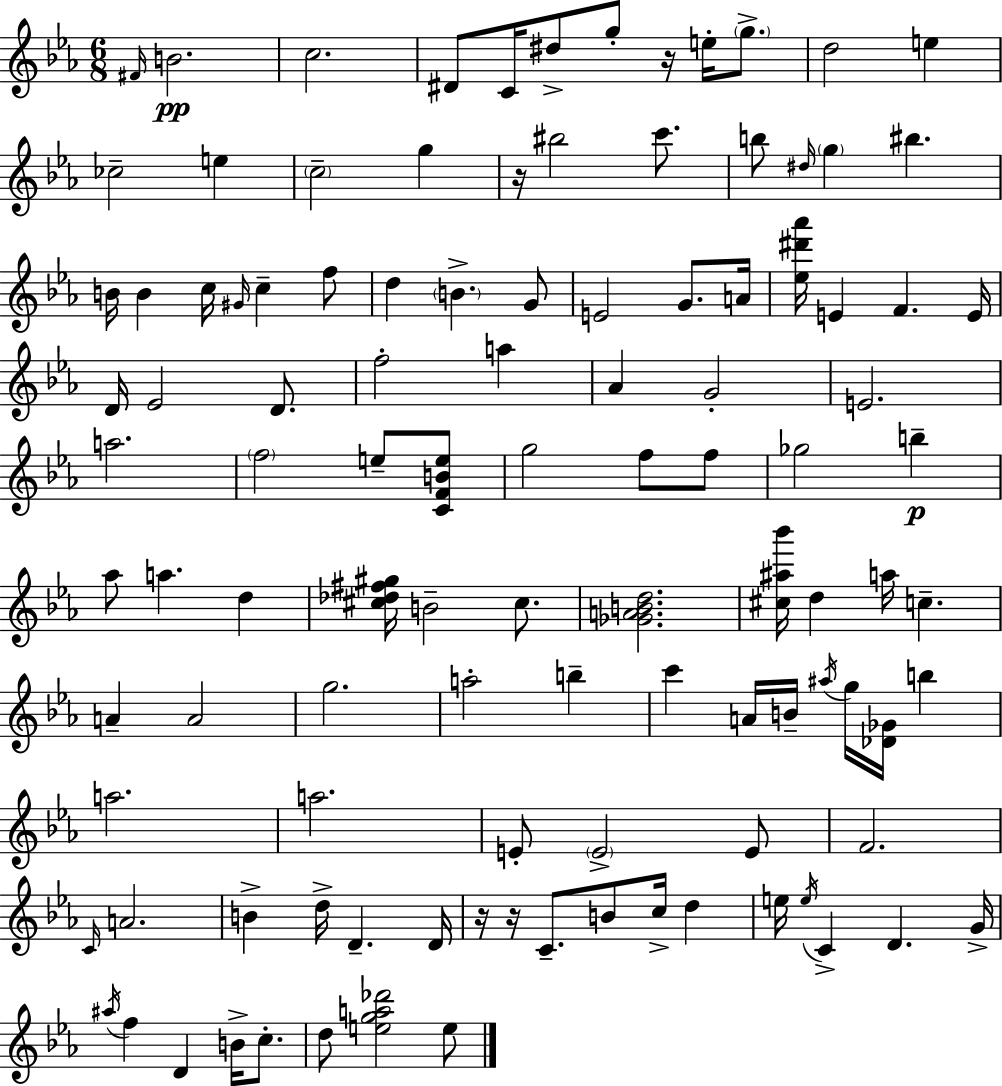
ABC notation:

X:1
T:
M:6/8
L:1/8
K:Eb
{^F/2} !pp!=B6 | c6 | ^D C/2 !accent!^d .g z/2 .=e/2 !accent!g3/2 | d4 =e2 |
!tenuto!_c4 =e2 | !tenuto!c4 g2 | z/2 ^b4 c'3/2 | =b {^d/2} g2 ^b3 |
=B/2 =B2 c/2 {^G/2} !tenuto!c2 f | d2 !accent!=B3 G | =E4 G3/2 =A/2 | [e^d'a']/2 =E2 F3 =E/2 |
D/2 E4 D3/2 | .f4 =a2 | A2 .G4 | =E6 |
=a6 | f4 !tenuto!=e [CF=B=e] | g4 f f | _g4 !p!!tenuto!=b2 |
a =a3 d2 | [^c_d^f^g]/2 !tenuto!=B4 ^c3/2 | [_G=A=Bd]6 | [^c^ab']/2 d2 =a/2 !tenuto!=c3 |
!tenuto!=A2 =A4 | g6 | .=a4 !tenuto!=b2 | c'2 =A/2 !tenuto!=B/2 {/^a/2} g/2 [_D_G]/2 =b2 |
=a6 | =a6 | .=E !accent!=E4 =E | F6 |
{C/2} =A6 | !accent!=B2 !accent!d/2 !tenuto!D3 D/2 | z/2 z/2 !tenuto!C3/2 =B !accent!c/2 d2 | =e/2 {/=e/2} !accent!C2 D3 !accent!G/2 |
{/^a/2} f2 D2 !accent!=B/2 .c3/2 | d [=eg=a_d']4 =e |]